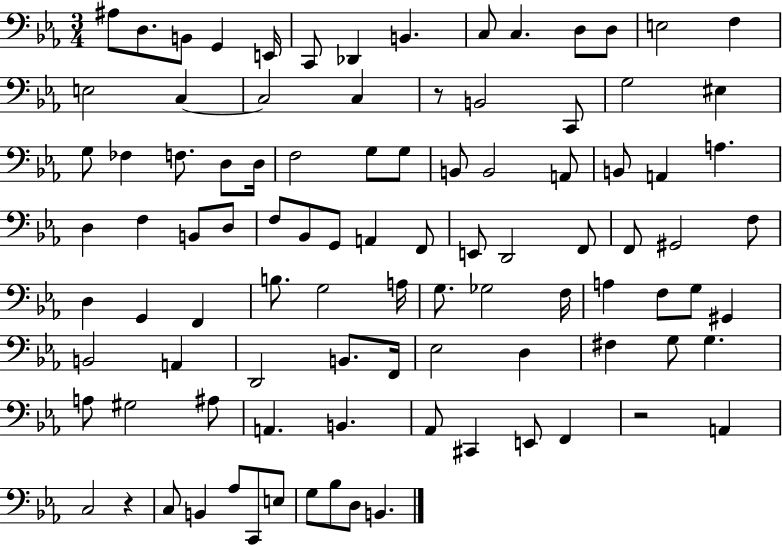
A#3/e D3/e. B2/e G2/q E2/s C2/e Db2/q B2/q. C3/e C3/q. D3/e D3/e E3/h F3/q E3/h C3/q C3/h C3/q R/e B2/h C2/e G3/h E#3/q G3/e Fb3/q F3/e. D3/e D3/s F3/h G3/e G3/e B2/e B2/h A2/e B2/e A2/q A3/q. D3/q F3/q B2/e D3/e F3/e Bb2/e G2/e A2/q F2/e E2/e D2/h F2/e F2/e G#2/h F3/e D3/q G2/q F2/q B3/e. G3/h A3/s G3/e. Gb3/h F3/s A3/q F3/e G3/e G#2/q B2/h A2/q D2/h B2/e. F2/s Eb3/h D3/q F#3/q G3/e G3/q. A3/e G#3/h A#3/e A2/q. B2/q. Ab2/e C#2/q E2/e F2/q R/h A2/q C3/h R/q C3/e B2/q Ab3/e C2/e E3/e G3/e Bb3/e D3/e B2/q.